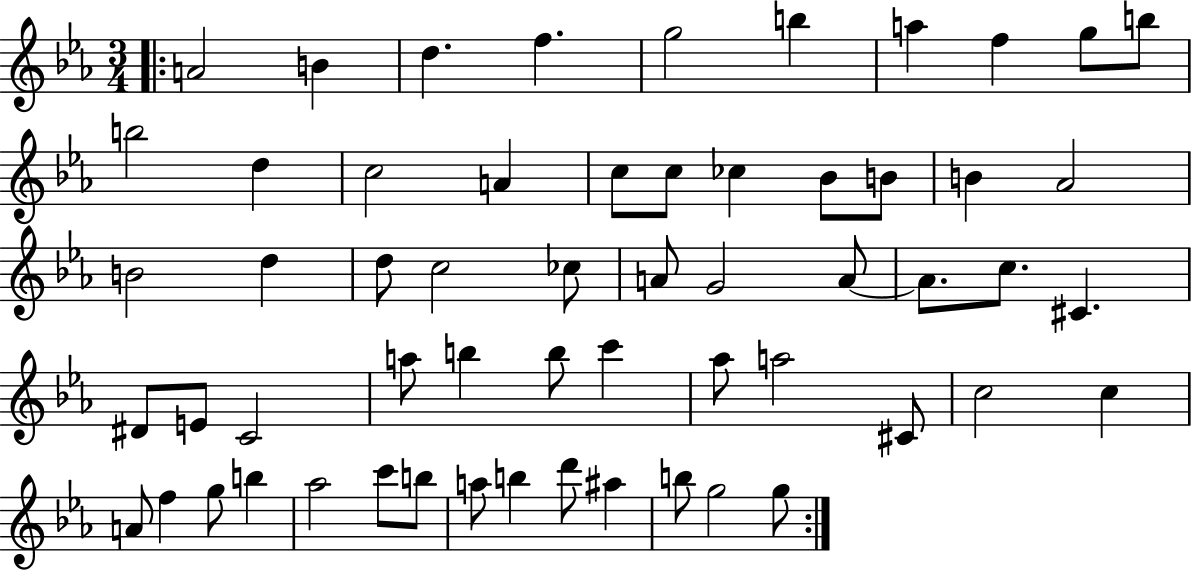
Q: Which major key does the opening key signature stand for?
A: Eb major